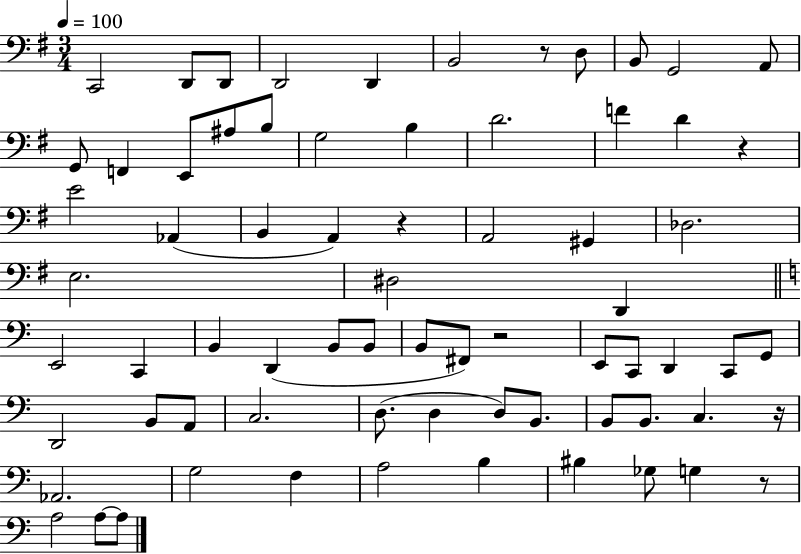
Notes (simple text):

C2/h D2/e D2/e D2/h D2/q B2/h R/e D3/e B2/e G2/h A2/e G2/e F2/q E2/e A#3/e B3/e G3/h B3/q D4/h. F4/q D4/q R/q E4/h Ab2/q B2/q A2/q R/q A2/h G#2/q Db3/h. E3/h. D#3/h D2/q E2/h C2/q B2/q D2/q B2/e B2/e B2/e F#2/e R/h E2/e C2/e D2/q C2/e G2/e D2/h B2/e A2/e C3/h. D3/e. D3/q D3/e B2/e. B2/e B2/e. C3/q. R/s Ab2/h. G3/h F3/q A3/h B3/q B#3/q Gb3/e G3/q R/e A3/h A3/e A3/e